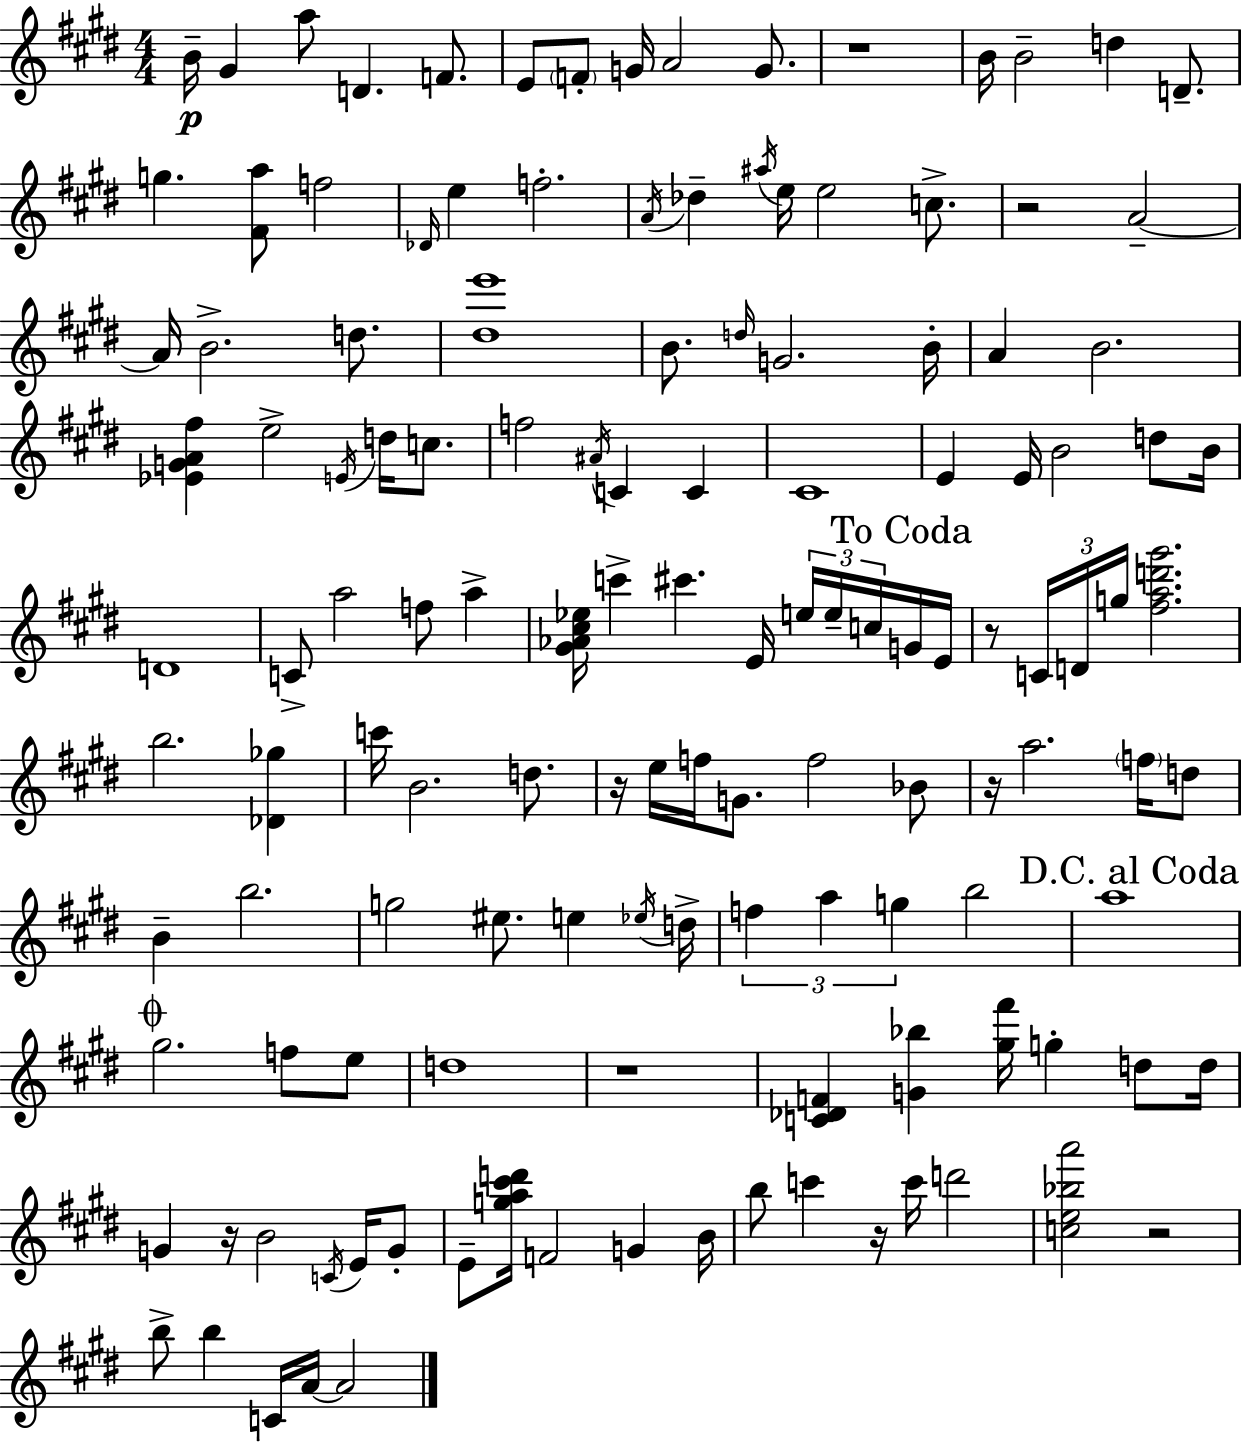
B4/s G#4/q A5/e D4/q. F4/e. E4/e F4/e G4/s A4/h G4/e. R/w B4/s B4/h D5/q D4/e. G5/q. [F#4,A5]/e F5/h {Db4/s} E5/q F5/h. {A4/s} Db5/q {A#5/s} E5/s E5/h C5/e. R/h A4/h A4/s B4/h. D5/e. [D#5,E6]/w B4/e. {D5/s} G4/h. B4/s A4/q B4/h. [Eb4,G4,A4,F#5]/q E5/h {E4/s} D5/s C5/e. F5/h {A#4/s} C4/q C4/q C#4/w E4/q E4/s B4/h D5/e B4/s D4/w C4/e A5/h F5/e A5/q [G#4,Ab4,C#5,Eb5]/s C6/q C#6/q. E4/s 3(E5/s E5/s C5/s) G4/s E4/s R/e 3(C4/s D4/s G5/s) [F#5,A5,D6,G#6]/h. B5/h. [Db4,Gb5]/q C6/s B4/h. D5/e. R/s E5/s F5/s G4/e. F5/h Bb4/e R/s A5/h. F5/s D5/e B4/q B5/h. G5/h E#5/e. E5/q {Eb5/s} D5/s 3(F5/q A5/q G5/q) B5/h A5/w G#5/h. F5/e E5/e D5/w R/w [C4,Db4,F4]/q [G4,Bb5]/q [G#5,F#6]/s G5/q D5/e D5/s G4/q R/s B4/h {C4/s} E4/s G4/e E4/e [G5,A5,C#6,D6]/s F4/h G4/q B4/s B5/e C6/q R/s C6/s D6/h [C5,E5,Bb5,A6]/h R/h B5/e B5/q C4/s A4/s A4/h